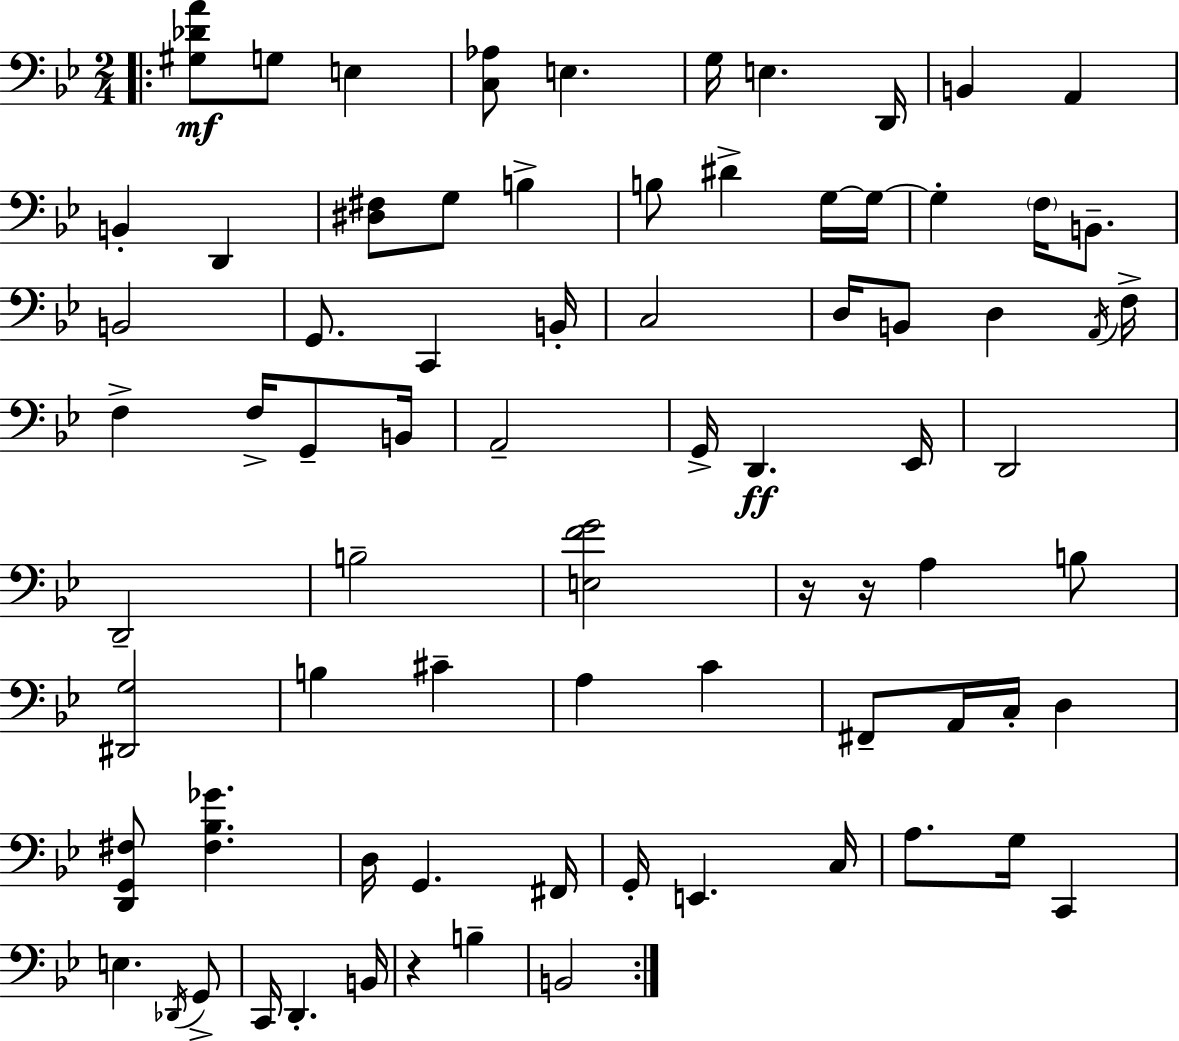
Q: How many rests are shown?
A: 3